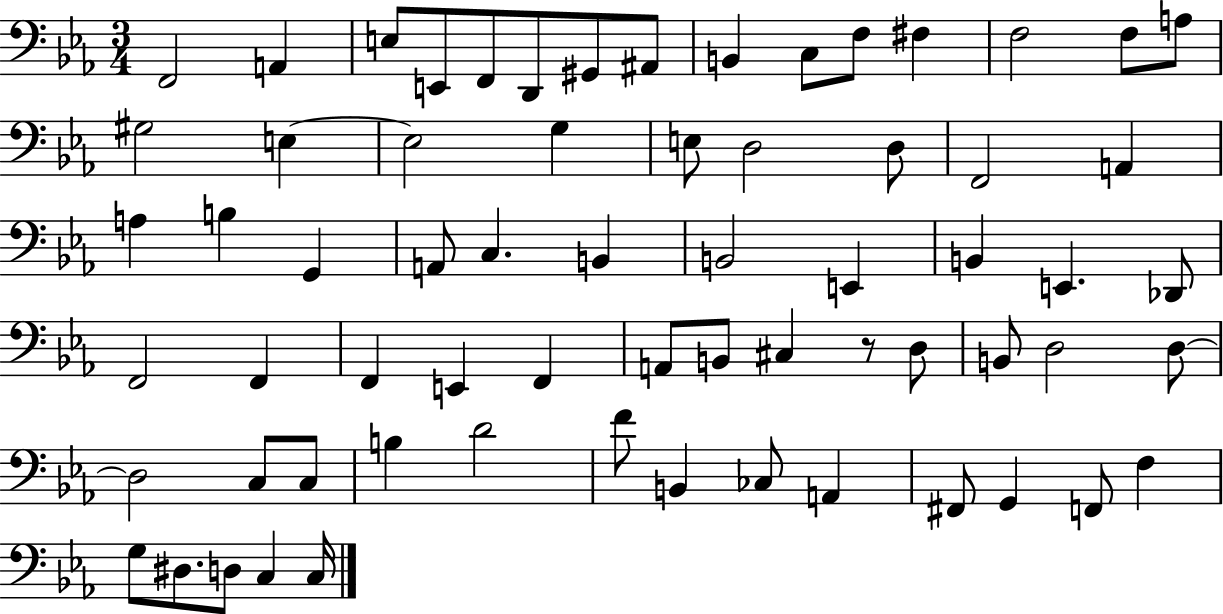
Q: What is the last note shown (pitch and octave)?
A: C3